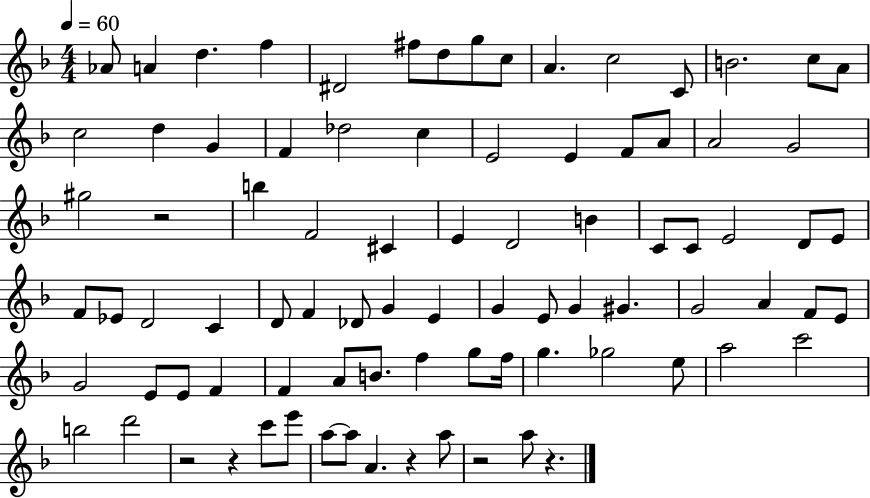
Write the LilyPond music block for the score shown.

{
  \clef treble
  \numericTimeSignature
  \time 4/4
  \key f \major
  \tempo 4 = 60
  aes'8 a'4 d''4. f''4 | dis'2 fis''8 d''8 g''8 c''8 | a'4. c''2 c'8 | b'2. c''8 a'8 | \break c''2 d''4 g'4 | f'4 des''2 c''4 | e'2 e'4 f'8 a'8 | a'2 g'2 | \break gis''2 r2 | b''4 f'2 cis'4 | e'4 d'2 b'4 | c'8 c'8 e'2 d'8 e'8 | \break f'8 ees'8 d'2 c'4 | d'8 f'4 des'8 g'4 e'4 | g'4 e'8 g'4 gis'4. | g'2 a'4 f'8 e'8 | \break g'2 e'8 e'8 f'4 | f'4 a'8 b'8. f''4 g''8 f''16 | g''4. ges''2 e''8 | a''2 c'''2 | \break b''2 d'''2 | r2 r4 c'''8 e'''8 | a''8~ a''8 a'4. r4 a''8 | r2 a''8 r4. | \break \bar "|."
}